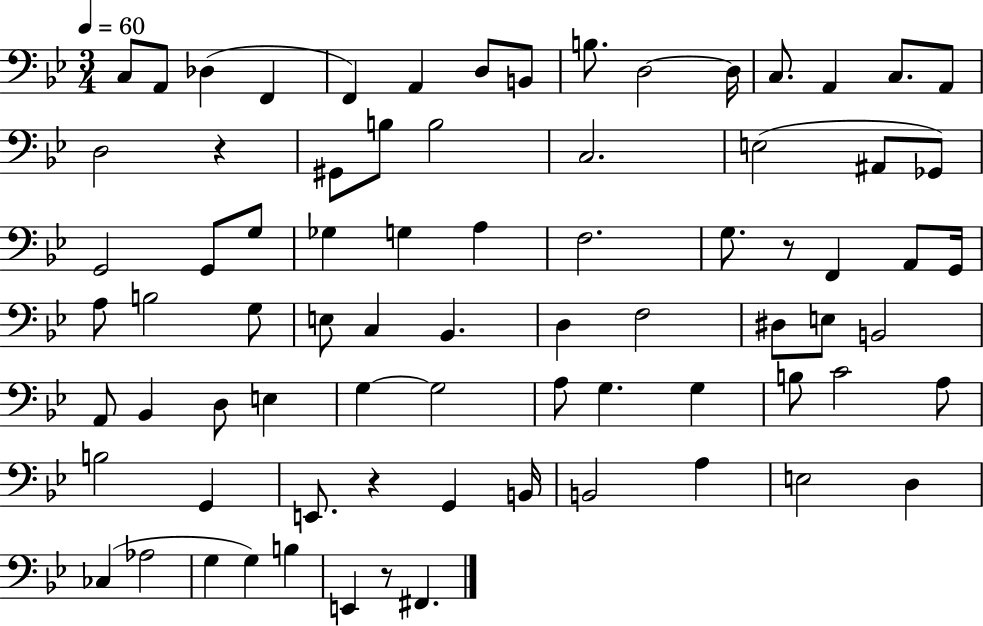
{
  \clef bass
  \numericTimeSignature
  \time 3/4
  \key bes \major
  \tempo 4 = 60
  c8 a,8 des4( f,4 | f,4) a,4 d8 b,8 | b8. d2~ d16 | c8. a,4 c8. a,8 | \break d2 r4 | gis,8 b8 b2 | c2. | e2( ais,8 ges,8) | \break g,2 g,8 g8 | ges4 g4 a4 | f2. | g8. r8 f,4 a,8 g,16 | \break a8 b2 g8 | e8 c4 bes,4. | d4 f2 | dis8 e8 b,2 | \break a,8 bes,4 d8 e4 | g4~ g2 | a8 g4. g4 | b8 c'2 a8 | \break b2 g,4 | e,8. r4 g,4 b,16 | b,2 a4 | e2 d4 | \break ces4( aes2 | g4 g4) b4 | e,4 r8 fis,4. | \bar "|."
}